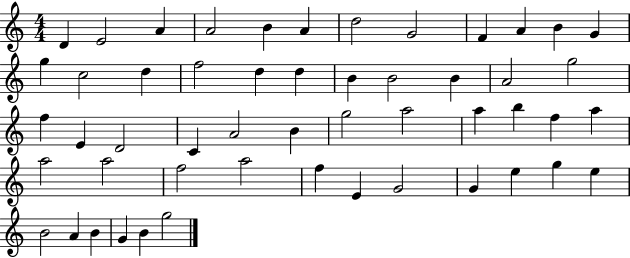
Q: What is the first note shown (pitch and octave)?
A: D4